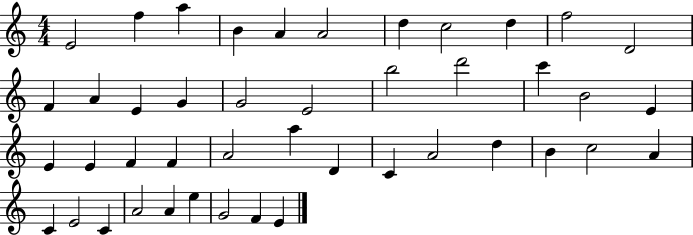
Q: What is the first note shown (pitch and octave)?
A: E4